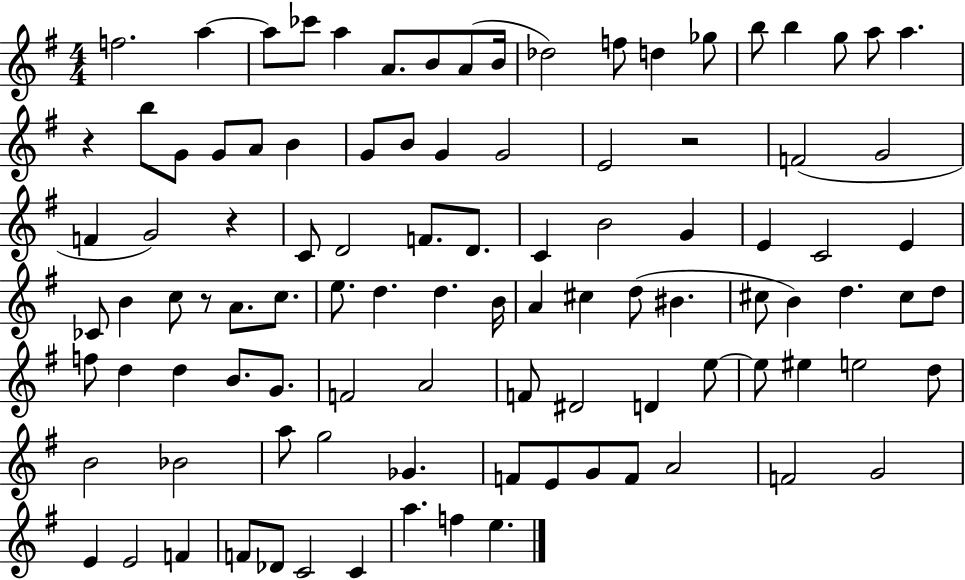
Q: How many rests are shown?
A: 4